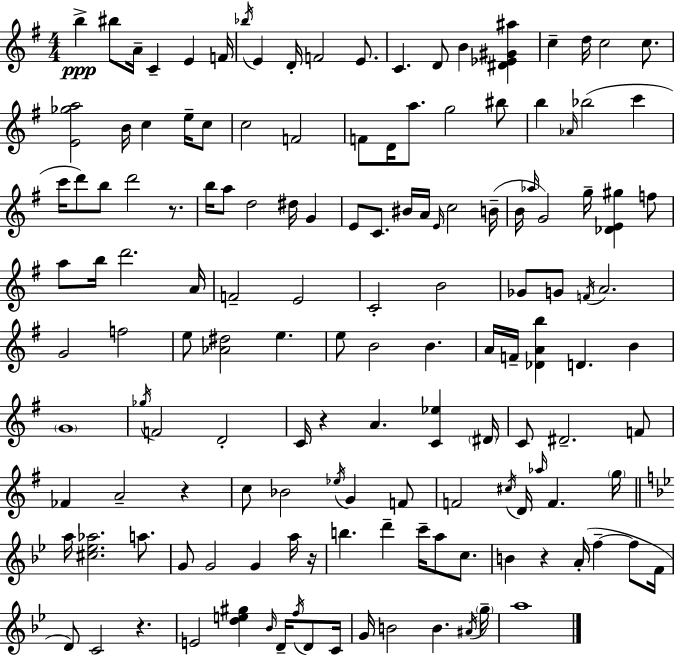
B5/q B#5/e A4/s C4/q E4/q F4/s {Bb5/s} E4/q D4/s F4/h E4/e. C4/q. D4/e B4/q [D#4,Eb4,G#4,A#5]/q C5/q D5/s C5/h C5/e. [E4,Gb5,A5]/h B4/s C5/q E5/s C5/e C5/h F4/h F4/e D4/s A5/e. G5/h B#5/e B5/q {Ab4/s} Bb5/h C6/q C6/s D6/e B5/e D6/h R/e. B5/s A5/e D5/h D#5/s G4/q E4/e C4/e. B#4/s A4/s {E4/s} C5/h B4/s B4/s {Ab5/s} G4/h G5/s [Db4,E4,G#5]/q F5/e A5/e B5/s D6/h. A4/s F4/h E4/h C4/h B4/h Gb4/e G4/e {F4/s} A4/h. G4/h F5/h E5/e [Ab4,D#5]/h E5/q. E5/e B4/h B4/q. A4/s F4/s [Db4,A4,B5]/q D4/q. B4/q G4/w {Gb5/s} F4/h D4/h C4/s R/q A4/q. [C4,Eb5]/q D#4/s C4/e D#4/h. F4/e Fb4/q A4/h R/q C5/e Bb4/h {Eb5/s} G4/q F4/e F4/h {C#5/s} D4/s {Ab5/s} F4/q. G5/s A5/s [C#5,Eb5,Ab5]/h. A5/e. G4/e G4/h G4/q A5/s R/s B5/q. D6/q C6/s A5/e C5/e. B4/q R/q A4/s F5/q F5/e F4/s D4/e C4/h R/q. E4/h [D5,E5,G#5]/q {Bb4/s} D4/s {F5/s} D4/e C4/s G4/s B4/h B4/q. {A#4/s} G5/s A5/w